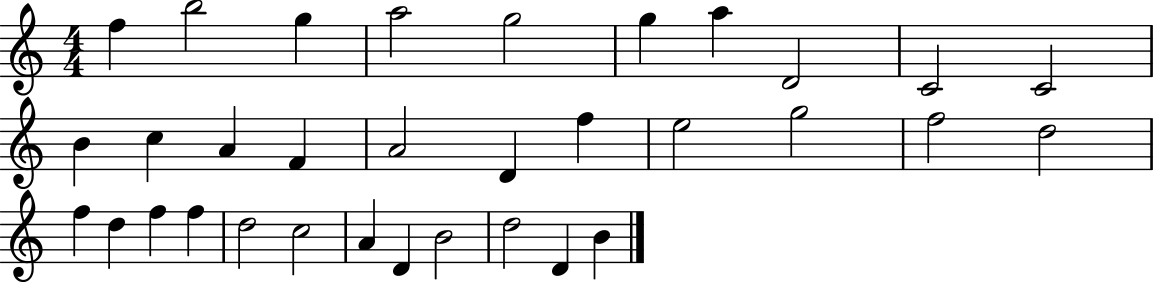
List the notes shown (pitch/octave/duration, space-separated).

F5/q B5/h G5/q A5/h G5/h G5/q A5/q D4/h C4/h C4/h B4/q C5/q A4/q F4/q A4/h D4/q F5/q E5/h G5/h F5/h D5/h F5/q D5/q F5/q F5/q D5/h C5/h A4/q D4/q B4/h D5/h D4/q B4/q